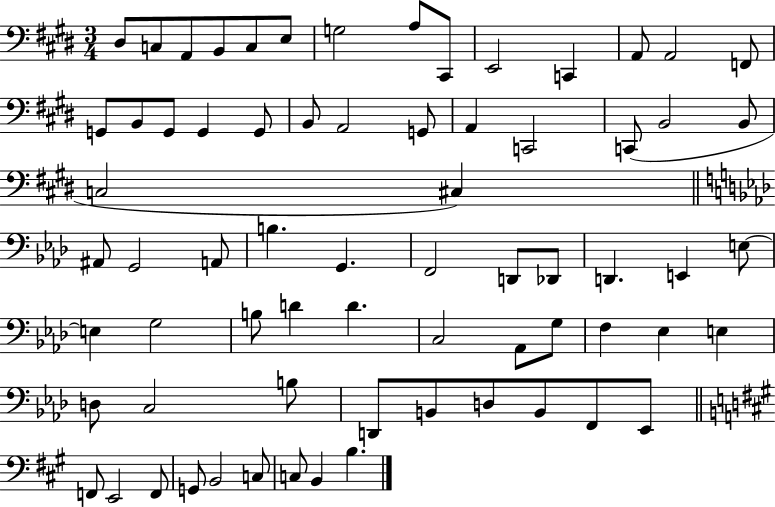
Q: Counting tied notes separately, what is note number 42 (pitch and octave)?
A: G3